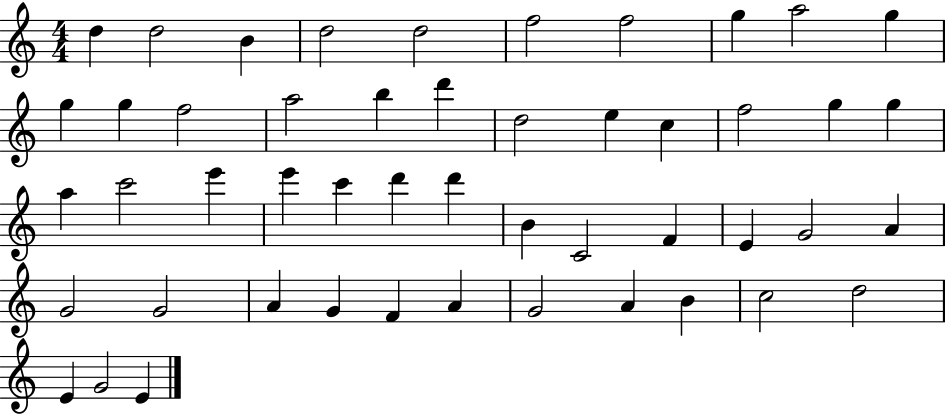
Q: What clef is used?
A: treble